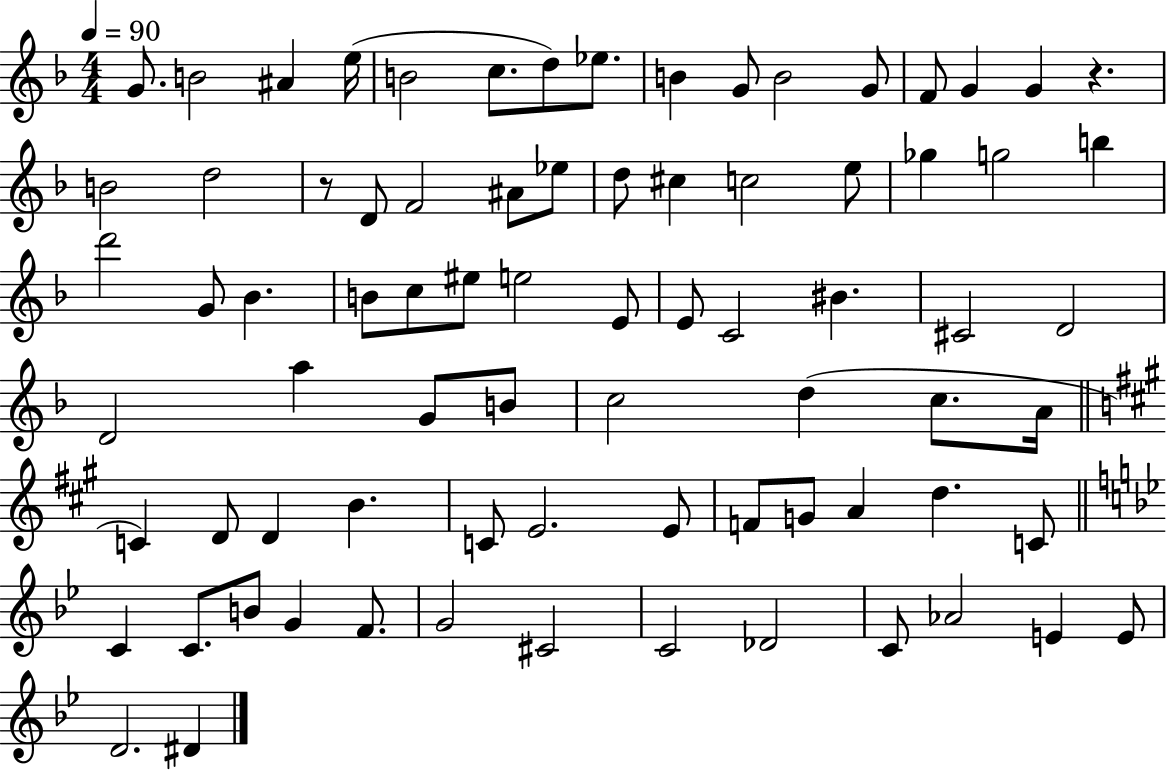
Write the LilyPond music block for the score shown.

{
  \clef treble
  \numericTimeSignature
  \time 4/4
  \key f \major
  \tempo 4 = 90
  g'8. b'2 ais'4 e''16( | b'2 c''8. d''8) ees''8. | b'4 g'8 b'2 g'8 | f'8 g'4 g'4 r4. | \break b'2 d''2 | r8 d'8 f'2 ais'8 ees''8 | d''8 cis''4 c''2 e''8 | ges''4 g''2 b''4 | \break d'''2 g'8 bes'4. | b'8 c''8 eis''8 e''2 e'8 | e'8 c'2 bis'4. | cis'2 d'2 | \break d'2 a''4 g'8 b'8 | c''2 d''4( c''8. a'16 | \bar "||" \break \key a \major c'4) d'8 d'4 b'4. | c'8 e'2. e'8 | f'8 g'8 a'4 d''4. c'8 | \bar "||" \break \key bes \major c'4 c'8. b'8 g'4 f'8. | g'2 cis'2 | c'2 des'2 | c'8 aes'2 e'4 e'8 | \break d'2. dis'4 | \bar "|."
}